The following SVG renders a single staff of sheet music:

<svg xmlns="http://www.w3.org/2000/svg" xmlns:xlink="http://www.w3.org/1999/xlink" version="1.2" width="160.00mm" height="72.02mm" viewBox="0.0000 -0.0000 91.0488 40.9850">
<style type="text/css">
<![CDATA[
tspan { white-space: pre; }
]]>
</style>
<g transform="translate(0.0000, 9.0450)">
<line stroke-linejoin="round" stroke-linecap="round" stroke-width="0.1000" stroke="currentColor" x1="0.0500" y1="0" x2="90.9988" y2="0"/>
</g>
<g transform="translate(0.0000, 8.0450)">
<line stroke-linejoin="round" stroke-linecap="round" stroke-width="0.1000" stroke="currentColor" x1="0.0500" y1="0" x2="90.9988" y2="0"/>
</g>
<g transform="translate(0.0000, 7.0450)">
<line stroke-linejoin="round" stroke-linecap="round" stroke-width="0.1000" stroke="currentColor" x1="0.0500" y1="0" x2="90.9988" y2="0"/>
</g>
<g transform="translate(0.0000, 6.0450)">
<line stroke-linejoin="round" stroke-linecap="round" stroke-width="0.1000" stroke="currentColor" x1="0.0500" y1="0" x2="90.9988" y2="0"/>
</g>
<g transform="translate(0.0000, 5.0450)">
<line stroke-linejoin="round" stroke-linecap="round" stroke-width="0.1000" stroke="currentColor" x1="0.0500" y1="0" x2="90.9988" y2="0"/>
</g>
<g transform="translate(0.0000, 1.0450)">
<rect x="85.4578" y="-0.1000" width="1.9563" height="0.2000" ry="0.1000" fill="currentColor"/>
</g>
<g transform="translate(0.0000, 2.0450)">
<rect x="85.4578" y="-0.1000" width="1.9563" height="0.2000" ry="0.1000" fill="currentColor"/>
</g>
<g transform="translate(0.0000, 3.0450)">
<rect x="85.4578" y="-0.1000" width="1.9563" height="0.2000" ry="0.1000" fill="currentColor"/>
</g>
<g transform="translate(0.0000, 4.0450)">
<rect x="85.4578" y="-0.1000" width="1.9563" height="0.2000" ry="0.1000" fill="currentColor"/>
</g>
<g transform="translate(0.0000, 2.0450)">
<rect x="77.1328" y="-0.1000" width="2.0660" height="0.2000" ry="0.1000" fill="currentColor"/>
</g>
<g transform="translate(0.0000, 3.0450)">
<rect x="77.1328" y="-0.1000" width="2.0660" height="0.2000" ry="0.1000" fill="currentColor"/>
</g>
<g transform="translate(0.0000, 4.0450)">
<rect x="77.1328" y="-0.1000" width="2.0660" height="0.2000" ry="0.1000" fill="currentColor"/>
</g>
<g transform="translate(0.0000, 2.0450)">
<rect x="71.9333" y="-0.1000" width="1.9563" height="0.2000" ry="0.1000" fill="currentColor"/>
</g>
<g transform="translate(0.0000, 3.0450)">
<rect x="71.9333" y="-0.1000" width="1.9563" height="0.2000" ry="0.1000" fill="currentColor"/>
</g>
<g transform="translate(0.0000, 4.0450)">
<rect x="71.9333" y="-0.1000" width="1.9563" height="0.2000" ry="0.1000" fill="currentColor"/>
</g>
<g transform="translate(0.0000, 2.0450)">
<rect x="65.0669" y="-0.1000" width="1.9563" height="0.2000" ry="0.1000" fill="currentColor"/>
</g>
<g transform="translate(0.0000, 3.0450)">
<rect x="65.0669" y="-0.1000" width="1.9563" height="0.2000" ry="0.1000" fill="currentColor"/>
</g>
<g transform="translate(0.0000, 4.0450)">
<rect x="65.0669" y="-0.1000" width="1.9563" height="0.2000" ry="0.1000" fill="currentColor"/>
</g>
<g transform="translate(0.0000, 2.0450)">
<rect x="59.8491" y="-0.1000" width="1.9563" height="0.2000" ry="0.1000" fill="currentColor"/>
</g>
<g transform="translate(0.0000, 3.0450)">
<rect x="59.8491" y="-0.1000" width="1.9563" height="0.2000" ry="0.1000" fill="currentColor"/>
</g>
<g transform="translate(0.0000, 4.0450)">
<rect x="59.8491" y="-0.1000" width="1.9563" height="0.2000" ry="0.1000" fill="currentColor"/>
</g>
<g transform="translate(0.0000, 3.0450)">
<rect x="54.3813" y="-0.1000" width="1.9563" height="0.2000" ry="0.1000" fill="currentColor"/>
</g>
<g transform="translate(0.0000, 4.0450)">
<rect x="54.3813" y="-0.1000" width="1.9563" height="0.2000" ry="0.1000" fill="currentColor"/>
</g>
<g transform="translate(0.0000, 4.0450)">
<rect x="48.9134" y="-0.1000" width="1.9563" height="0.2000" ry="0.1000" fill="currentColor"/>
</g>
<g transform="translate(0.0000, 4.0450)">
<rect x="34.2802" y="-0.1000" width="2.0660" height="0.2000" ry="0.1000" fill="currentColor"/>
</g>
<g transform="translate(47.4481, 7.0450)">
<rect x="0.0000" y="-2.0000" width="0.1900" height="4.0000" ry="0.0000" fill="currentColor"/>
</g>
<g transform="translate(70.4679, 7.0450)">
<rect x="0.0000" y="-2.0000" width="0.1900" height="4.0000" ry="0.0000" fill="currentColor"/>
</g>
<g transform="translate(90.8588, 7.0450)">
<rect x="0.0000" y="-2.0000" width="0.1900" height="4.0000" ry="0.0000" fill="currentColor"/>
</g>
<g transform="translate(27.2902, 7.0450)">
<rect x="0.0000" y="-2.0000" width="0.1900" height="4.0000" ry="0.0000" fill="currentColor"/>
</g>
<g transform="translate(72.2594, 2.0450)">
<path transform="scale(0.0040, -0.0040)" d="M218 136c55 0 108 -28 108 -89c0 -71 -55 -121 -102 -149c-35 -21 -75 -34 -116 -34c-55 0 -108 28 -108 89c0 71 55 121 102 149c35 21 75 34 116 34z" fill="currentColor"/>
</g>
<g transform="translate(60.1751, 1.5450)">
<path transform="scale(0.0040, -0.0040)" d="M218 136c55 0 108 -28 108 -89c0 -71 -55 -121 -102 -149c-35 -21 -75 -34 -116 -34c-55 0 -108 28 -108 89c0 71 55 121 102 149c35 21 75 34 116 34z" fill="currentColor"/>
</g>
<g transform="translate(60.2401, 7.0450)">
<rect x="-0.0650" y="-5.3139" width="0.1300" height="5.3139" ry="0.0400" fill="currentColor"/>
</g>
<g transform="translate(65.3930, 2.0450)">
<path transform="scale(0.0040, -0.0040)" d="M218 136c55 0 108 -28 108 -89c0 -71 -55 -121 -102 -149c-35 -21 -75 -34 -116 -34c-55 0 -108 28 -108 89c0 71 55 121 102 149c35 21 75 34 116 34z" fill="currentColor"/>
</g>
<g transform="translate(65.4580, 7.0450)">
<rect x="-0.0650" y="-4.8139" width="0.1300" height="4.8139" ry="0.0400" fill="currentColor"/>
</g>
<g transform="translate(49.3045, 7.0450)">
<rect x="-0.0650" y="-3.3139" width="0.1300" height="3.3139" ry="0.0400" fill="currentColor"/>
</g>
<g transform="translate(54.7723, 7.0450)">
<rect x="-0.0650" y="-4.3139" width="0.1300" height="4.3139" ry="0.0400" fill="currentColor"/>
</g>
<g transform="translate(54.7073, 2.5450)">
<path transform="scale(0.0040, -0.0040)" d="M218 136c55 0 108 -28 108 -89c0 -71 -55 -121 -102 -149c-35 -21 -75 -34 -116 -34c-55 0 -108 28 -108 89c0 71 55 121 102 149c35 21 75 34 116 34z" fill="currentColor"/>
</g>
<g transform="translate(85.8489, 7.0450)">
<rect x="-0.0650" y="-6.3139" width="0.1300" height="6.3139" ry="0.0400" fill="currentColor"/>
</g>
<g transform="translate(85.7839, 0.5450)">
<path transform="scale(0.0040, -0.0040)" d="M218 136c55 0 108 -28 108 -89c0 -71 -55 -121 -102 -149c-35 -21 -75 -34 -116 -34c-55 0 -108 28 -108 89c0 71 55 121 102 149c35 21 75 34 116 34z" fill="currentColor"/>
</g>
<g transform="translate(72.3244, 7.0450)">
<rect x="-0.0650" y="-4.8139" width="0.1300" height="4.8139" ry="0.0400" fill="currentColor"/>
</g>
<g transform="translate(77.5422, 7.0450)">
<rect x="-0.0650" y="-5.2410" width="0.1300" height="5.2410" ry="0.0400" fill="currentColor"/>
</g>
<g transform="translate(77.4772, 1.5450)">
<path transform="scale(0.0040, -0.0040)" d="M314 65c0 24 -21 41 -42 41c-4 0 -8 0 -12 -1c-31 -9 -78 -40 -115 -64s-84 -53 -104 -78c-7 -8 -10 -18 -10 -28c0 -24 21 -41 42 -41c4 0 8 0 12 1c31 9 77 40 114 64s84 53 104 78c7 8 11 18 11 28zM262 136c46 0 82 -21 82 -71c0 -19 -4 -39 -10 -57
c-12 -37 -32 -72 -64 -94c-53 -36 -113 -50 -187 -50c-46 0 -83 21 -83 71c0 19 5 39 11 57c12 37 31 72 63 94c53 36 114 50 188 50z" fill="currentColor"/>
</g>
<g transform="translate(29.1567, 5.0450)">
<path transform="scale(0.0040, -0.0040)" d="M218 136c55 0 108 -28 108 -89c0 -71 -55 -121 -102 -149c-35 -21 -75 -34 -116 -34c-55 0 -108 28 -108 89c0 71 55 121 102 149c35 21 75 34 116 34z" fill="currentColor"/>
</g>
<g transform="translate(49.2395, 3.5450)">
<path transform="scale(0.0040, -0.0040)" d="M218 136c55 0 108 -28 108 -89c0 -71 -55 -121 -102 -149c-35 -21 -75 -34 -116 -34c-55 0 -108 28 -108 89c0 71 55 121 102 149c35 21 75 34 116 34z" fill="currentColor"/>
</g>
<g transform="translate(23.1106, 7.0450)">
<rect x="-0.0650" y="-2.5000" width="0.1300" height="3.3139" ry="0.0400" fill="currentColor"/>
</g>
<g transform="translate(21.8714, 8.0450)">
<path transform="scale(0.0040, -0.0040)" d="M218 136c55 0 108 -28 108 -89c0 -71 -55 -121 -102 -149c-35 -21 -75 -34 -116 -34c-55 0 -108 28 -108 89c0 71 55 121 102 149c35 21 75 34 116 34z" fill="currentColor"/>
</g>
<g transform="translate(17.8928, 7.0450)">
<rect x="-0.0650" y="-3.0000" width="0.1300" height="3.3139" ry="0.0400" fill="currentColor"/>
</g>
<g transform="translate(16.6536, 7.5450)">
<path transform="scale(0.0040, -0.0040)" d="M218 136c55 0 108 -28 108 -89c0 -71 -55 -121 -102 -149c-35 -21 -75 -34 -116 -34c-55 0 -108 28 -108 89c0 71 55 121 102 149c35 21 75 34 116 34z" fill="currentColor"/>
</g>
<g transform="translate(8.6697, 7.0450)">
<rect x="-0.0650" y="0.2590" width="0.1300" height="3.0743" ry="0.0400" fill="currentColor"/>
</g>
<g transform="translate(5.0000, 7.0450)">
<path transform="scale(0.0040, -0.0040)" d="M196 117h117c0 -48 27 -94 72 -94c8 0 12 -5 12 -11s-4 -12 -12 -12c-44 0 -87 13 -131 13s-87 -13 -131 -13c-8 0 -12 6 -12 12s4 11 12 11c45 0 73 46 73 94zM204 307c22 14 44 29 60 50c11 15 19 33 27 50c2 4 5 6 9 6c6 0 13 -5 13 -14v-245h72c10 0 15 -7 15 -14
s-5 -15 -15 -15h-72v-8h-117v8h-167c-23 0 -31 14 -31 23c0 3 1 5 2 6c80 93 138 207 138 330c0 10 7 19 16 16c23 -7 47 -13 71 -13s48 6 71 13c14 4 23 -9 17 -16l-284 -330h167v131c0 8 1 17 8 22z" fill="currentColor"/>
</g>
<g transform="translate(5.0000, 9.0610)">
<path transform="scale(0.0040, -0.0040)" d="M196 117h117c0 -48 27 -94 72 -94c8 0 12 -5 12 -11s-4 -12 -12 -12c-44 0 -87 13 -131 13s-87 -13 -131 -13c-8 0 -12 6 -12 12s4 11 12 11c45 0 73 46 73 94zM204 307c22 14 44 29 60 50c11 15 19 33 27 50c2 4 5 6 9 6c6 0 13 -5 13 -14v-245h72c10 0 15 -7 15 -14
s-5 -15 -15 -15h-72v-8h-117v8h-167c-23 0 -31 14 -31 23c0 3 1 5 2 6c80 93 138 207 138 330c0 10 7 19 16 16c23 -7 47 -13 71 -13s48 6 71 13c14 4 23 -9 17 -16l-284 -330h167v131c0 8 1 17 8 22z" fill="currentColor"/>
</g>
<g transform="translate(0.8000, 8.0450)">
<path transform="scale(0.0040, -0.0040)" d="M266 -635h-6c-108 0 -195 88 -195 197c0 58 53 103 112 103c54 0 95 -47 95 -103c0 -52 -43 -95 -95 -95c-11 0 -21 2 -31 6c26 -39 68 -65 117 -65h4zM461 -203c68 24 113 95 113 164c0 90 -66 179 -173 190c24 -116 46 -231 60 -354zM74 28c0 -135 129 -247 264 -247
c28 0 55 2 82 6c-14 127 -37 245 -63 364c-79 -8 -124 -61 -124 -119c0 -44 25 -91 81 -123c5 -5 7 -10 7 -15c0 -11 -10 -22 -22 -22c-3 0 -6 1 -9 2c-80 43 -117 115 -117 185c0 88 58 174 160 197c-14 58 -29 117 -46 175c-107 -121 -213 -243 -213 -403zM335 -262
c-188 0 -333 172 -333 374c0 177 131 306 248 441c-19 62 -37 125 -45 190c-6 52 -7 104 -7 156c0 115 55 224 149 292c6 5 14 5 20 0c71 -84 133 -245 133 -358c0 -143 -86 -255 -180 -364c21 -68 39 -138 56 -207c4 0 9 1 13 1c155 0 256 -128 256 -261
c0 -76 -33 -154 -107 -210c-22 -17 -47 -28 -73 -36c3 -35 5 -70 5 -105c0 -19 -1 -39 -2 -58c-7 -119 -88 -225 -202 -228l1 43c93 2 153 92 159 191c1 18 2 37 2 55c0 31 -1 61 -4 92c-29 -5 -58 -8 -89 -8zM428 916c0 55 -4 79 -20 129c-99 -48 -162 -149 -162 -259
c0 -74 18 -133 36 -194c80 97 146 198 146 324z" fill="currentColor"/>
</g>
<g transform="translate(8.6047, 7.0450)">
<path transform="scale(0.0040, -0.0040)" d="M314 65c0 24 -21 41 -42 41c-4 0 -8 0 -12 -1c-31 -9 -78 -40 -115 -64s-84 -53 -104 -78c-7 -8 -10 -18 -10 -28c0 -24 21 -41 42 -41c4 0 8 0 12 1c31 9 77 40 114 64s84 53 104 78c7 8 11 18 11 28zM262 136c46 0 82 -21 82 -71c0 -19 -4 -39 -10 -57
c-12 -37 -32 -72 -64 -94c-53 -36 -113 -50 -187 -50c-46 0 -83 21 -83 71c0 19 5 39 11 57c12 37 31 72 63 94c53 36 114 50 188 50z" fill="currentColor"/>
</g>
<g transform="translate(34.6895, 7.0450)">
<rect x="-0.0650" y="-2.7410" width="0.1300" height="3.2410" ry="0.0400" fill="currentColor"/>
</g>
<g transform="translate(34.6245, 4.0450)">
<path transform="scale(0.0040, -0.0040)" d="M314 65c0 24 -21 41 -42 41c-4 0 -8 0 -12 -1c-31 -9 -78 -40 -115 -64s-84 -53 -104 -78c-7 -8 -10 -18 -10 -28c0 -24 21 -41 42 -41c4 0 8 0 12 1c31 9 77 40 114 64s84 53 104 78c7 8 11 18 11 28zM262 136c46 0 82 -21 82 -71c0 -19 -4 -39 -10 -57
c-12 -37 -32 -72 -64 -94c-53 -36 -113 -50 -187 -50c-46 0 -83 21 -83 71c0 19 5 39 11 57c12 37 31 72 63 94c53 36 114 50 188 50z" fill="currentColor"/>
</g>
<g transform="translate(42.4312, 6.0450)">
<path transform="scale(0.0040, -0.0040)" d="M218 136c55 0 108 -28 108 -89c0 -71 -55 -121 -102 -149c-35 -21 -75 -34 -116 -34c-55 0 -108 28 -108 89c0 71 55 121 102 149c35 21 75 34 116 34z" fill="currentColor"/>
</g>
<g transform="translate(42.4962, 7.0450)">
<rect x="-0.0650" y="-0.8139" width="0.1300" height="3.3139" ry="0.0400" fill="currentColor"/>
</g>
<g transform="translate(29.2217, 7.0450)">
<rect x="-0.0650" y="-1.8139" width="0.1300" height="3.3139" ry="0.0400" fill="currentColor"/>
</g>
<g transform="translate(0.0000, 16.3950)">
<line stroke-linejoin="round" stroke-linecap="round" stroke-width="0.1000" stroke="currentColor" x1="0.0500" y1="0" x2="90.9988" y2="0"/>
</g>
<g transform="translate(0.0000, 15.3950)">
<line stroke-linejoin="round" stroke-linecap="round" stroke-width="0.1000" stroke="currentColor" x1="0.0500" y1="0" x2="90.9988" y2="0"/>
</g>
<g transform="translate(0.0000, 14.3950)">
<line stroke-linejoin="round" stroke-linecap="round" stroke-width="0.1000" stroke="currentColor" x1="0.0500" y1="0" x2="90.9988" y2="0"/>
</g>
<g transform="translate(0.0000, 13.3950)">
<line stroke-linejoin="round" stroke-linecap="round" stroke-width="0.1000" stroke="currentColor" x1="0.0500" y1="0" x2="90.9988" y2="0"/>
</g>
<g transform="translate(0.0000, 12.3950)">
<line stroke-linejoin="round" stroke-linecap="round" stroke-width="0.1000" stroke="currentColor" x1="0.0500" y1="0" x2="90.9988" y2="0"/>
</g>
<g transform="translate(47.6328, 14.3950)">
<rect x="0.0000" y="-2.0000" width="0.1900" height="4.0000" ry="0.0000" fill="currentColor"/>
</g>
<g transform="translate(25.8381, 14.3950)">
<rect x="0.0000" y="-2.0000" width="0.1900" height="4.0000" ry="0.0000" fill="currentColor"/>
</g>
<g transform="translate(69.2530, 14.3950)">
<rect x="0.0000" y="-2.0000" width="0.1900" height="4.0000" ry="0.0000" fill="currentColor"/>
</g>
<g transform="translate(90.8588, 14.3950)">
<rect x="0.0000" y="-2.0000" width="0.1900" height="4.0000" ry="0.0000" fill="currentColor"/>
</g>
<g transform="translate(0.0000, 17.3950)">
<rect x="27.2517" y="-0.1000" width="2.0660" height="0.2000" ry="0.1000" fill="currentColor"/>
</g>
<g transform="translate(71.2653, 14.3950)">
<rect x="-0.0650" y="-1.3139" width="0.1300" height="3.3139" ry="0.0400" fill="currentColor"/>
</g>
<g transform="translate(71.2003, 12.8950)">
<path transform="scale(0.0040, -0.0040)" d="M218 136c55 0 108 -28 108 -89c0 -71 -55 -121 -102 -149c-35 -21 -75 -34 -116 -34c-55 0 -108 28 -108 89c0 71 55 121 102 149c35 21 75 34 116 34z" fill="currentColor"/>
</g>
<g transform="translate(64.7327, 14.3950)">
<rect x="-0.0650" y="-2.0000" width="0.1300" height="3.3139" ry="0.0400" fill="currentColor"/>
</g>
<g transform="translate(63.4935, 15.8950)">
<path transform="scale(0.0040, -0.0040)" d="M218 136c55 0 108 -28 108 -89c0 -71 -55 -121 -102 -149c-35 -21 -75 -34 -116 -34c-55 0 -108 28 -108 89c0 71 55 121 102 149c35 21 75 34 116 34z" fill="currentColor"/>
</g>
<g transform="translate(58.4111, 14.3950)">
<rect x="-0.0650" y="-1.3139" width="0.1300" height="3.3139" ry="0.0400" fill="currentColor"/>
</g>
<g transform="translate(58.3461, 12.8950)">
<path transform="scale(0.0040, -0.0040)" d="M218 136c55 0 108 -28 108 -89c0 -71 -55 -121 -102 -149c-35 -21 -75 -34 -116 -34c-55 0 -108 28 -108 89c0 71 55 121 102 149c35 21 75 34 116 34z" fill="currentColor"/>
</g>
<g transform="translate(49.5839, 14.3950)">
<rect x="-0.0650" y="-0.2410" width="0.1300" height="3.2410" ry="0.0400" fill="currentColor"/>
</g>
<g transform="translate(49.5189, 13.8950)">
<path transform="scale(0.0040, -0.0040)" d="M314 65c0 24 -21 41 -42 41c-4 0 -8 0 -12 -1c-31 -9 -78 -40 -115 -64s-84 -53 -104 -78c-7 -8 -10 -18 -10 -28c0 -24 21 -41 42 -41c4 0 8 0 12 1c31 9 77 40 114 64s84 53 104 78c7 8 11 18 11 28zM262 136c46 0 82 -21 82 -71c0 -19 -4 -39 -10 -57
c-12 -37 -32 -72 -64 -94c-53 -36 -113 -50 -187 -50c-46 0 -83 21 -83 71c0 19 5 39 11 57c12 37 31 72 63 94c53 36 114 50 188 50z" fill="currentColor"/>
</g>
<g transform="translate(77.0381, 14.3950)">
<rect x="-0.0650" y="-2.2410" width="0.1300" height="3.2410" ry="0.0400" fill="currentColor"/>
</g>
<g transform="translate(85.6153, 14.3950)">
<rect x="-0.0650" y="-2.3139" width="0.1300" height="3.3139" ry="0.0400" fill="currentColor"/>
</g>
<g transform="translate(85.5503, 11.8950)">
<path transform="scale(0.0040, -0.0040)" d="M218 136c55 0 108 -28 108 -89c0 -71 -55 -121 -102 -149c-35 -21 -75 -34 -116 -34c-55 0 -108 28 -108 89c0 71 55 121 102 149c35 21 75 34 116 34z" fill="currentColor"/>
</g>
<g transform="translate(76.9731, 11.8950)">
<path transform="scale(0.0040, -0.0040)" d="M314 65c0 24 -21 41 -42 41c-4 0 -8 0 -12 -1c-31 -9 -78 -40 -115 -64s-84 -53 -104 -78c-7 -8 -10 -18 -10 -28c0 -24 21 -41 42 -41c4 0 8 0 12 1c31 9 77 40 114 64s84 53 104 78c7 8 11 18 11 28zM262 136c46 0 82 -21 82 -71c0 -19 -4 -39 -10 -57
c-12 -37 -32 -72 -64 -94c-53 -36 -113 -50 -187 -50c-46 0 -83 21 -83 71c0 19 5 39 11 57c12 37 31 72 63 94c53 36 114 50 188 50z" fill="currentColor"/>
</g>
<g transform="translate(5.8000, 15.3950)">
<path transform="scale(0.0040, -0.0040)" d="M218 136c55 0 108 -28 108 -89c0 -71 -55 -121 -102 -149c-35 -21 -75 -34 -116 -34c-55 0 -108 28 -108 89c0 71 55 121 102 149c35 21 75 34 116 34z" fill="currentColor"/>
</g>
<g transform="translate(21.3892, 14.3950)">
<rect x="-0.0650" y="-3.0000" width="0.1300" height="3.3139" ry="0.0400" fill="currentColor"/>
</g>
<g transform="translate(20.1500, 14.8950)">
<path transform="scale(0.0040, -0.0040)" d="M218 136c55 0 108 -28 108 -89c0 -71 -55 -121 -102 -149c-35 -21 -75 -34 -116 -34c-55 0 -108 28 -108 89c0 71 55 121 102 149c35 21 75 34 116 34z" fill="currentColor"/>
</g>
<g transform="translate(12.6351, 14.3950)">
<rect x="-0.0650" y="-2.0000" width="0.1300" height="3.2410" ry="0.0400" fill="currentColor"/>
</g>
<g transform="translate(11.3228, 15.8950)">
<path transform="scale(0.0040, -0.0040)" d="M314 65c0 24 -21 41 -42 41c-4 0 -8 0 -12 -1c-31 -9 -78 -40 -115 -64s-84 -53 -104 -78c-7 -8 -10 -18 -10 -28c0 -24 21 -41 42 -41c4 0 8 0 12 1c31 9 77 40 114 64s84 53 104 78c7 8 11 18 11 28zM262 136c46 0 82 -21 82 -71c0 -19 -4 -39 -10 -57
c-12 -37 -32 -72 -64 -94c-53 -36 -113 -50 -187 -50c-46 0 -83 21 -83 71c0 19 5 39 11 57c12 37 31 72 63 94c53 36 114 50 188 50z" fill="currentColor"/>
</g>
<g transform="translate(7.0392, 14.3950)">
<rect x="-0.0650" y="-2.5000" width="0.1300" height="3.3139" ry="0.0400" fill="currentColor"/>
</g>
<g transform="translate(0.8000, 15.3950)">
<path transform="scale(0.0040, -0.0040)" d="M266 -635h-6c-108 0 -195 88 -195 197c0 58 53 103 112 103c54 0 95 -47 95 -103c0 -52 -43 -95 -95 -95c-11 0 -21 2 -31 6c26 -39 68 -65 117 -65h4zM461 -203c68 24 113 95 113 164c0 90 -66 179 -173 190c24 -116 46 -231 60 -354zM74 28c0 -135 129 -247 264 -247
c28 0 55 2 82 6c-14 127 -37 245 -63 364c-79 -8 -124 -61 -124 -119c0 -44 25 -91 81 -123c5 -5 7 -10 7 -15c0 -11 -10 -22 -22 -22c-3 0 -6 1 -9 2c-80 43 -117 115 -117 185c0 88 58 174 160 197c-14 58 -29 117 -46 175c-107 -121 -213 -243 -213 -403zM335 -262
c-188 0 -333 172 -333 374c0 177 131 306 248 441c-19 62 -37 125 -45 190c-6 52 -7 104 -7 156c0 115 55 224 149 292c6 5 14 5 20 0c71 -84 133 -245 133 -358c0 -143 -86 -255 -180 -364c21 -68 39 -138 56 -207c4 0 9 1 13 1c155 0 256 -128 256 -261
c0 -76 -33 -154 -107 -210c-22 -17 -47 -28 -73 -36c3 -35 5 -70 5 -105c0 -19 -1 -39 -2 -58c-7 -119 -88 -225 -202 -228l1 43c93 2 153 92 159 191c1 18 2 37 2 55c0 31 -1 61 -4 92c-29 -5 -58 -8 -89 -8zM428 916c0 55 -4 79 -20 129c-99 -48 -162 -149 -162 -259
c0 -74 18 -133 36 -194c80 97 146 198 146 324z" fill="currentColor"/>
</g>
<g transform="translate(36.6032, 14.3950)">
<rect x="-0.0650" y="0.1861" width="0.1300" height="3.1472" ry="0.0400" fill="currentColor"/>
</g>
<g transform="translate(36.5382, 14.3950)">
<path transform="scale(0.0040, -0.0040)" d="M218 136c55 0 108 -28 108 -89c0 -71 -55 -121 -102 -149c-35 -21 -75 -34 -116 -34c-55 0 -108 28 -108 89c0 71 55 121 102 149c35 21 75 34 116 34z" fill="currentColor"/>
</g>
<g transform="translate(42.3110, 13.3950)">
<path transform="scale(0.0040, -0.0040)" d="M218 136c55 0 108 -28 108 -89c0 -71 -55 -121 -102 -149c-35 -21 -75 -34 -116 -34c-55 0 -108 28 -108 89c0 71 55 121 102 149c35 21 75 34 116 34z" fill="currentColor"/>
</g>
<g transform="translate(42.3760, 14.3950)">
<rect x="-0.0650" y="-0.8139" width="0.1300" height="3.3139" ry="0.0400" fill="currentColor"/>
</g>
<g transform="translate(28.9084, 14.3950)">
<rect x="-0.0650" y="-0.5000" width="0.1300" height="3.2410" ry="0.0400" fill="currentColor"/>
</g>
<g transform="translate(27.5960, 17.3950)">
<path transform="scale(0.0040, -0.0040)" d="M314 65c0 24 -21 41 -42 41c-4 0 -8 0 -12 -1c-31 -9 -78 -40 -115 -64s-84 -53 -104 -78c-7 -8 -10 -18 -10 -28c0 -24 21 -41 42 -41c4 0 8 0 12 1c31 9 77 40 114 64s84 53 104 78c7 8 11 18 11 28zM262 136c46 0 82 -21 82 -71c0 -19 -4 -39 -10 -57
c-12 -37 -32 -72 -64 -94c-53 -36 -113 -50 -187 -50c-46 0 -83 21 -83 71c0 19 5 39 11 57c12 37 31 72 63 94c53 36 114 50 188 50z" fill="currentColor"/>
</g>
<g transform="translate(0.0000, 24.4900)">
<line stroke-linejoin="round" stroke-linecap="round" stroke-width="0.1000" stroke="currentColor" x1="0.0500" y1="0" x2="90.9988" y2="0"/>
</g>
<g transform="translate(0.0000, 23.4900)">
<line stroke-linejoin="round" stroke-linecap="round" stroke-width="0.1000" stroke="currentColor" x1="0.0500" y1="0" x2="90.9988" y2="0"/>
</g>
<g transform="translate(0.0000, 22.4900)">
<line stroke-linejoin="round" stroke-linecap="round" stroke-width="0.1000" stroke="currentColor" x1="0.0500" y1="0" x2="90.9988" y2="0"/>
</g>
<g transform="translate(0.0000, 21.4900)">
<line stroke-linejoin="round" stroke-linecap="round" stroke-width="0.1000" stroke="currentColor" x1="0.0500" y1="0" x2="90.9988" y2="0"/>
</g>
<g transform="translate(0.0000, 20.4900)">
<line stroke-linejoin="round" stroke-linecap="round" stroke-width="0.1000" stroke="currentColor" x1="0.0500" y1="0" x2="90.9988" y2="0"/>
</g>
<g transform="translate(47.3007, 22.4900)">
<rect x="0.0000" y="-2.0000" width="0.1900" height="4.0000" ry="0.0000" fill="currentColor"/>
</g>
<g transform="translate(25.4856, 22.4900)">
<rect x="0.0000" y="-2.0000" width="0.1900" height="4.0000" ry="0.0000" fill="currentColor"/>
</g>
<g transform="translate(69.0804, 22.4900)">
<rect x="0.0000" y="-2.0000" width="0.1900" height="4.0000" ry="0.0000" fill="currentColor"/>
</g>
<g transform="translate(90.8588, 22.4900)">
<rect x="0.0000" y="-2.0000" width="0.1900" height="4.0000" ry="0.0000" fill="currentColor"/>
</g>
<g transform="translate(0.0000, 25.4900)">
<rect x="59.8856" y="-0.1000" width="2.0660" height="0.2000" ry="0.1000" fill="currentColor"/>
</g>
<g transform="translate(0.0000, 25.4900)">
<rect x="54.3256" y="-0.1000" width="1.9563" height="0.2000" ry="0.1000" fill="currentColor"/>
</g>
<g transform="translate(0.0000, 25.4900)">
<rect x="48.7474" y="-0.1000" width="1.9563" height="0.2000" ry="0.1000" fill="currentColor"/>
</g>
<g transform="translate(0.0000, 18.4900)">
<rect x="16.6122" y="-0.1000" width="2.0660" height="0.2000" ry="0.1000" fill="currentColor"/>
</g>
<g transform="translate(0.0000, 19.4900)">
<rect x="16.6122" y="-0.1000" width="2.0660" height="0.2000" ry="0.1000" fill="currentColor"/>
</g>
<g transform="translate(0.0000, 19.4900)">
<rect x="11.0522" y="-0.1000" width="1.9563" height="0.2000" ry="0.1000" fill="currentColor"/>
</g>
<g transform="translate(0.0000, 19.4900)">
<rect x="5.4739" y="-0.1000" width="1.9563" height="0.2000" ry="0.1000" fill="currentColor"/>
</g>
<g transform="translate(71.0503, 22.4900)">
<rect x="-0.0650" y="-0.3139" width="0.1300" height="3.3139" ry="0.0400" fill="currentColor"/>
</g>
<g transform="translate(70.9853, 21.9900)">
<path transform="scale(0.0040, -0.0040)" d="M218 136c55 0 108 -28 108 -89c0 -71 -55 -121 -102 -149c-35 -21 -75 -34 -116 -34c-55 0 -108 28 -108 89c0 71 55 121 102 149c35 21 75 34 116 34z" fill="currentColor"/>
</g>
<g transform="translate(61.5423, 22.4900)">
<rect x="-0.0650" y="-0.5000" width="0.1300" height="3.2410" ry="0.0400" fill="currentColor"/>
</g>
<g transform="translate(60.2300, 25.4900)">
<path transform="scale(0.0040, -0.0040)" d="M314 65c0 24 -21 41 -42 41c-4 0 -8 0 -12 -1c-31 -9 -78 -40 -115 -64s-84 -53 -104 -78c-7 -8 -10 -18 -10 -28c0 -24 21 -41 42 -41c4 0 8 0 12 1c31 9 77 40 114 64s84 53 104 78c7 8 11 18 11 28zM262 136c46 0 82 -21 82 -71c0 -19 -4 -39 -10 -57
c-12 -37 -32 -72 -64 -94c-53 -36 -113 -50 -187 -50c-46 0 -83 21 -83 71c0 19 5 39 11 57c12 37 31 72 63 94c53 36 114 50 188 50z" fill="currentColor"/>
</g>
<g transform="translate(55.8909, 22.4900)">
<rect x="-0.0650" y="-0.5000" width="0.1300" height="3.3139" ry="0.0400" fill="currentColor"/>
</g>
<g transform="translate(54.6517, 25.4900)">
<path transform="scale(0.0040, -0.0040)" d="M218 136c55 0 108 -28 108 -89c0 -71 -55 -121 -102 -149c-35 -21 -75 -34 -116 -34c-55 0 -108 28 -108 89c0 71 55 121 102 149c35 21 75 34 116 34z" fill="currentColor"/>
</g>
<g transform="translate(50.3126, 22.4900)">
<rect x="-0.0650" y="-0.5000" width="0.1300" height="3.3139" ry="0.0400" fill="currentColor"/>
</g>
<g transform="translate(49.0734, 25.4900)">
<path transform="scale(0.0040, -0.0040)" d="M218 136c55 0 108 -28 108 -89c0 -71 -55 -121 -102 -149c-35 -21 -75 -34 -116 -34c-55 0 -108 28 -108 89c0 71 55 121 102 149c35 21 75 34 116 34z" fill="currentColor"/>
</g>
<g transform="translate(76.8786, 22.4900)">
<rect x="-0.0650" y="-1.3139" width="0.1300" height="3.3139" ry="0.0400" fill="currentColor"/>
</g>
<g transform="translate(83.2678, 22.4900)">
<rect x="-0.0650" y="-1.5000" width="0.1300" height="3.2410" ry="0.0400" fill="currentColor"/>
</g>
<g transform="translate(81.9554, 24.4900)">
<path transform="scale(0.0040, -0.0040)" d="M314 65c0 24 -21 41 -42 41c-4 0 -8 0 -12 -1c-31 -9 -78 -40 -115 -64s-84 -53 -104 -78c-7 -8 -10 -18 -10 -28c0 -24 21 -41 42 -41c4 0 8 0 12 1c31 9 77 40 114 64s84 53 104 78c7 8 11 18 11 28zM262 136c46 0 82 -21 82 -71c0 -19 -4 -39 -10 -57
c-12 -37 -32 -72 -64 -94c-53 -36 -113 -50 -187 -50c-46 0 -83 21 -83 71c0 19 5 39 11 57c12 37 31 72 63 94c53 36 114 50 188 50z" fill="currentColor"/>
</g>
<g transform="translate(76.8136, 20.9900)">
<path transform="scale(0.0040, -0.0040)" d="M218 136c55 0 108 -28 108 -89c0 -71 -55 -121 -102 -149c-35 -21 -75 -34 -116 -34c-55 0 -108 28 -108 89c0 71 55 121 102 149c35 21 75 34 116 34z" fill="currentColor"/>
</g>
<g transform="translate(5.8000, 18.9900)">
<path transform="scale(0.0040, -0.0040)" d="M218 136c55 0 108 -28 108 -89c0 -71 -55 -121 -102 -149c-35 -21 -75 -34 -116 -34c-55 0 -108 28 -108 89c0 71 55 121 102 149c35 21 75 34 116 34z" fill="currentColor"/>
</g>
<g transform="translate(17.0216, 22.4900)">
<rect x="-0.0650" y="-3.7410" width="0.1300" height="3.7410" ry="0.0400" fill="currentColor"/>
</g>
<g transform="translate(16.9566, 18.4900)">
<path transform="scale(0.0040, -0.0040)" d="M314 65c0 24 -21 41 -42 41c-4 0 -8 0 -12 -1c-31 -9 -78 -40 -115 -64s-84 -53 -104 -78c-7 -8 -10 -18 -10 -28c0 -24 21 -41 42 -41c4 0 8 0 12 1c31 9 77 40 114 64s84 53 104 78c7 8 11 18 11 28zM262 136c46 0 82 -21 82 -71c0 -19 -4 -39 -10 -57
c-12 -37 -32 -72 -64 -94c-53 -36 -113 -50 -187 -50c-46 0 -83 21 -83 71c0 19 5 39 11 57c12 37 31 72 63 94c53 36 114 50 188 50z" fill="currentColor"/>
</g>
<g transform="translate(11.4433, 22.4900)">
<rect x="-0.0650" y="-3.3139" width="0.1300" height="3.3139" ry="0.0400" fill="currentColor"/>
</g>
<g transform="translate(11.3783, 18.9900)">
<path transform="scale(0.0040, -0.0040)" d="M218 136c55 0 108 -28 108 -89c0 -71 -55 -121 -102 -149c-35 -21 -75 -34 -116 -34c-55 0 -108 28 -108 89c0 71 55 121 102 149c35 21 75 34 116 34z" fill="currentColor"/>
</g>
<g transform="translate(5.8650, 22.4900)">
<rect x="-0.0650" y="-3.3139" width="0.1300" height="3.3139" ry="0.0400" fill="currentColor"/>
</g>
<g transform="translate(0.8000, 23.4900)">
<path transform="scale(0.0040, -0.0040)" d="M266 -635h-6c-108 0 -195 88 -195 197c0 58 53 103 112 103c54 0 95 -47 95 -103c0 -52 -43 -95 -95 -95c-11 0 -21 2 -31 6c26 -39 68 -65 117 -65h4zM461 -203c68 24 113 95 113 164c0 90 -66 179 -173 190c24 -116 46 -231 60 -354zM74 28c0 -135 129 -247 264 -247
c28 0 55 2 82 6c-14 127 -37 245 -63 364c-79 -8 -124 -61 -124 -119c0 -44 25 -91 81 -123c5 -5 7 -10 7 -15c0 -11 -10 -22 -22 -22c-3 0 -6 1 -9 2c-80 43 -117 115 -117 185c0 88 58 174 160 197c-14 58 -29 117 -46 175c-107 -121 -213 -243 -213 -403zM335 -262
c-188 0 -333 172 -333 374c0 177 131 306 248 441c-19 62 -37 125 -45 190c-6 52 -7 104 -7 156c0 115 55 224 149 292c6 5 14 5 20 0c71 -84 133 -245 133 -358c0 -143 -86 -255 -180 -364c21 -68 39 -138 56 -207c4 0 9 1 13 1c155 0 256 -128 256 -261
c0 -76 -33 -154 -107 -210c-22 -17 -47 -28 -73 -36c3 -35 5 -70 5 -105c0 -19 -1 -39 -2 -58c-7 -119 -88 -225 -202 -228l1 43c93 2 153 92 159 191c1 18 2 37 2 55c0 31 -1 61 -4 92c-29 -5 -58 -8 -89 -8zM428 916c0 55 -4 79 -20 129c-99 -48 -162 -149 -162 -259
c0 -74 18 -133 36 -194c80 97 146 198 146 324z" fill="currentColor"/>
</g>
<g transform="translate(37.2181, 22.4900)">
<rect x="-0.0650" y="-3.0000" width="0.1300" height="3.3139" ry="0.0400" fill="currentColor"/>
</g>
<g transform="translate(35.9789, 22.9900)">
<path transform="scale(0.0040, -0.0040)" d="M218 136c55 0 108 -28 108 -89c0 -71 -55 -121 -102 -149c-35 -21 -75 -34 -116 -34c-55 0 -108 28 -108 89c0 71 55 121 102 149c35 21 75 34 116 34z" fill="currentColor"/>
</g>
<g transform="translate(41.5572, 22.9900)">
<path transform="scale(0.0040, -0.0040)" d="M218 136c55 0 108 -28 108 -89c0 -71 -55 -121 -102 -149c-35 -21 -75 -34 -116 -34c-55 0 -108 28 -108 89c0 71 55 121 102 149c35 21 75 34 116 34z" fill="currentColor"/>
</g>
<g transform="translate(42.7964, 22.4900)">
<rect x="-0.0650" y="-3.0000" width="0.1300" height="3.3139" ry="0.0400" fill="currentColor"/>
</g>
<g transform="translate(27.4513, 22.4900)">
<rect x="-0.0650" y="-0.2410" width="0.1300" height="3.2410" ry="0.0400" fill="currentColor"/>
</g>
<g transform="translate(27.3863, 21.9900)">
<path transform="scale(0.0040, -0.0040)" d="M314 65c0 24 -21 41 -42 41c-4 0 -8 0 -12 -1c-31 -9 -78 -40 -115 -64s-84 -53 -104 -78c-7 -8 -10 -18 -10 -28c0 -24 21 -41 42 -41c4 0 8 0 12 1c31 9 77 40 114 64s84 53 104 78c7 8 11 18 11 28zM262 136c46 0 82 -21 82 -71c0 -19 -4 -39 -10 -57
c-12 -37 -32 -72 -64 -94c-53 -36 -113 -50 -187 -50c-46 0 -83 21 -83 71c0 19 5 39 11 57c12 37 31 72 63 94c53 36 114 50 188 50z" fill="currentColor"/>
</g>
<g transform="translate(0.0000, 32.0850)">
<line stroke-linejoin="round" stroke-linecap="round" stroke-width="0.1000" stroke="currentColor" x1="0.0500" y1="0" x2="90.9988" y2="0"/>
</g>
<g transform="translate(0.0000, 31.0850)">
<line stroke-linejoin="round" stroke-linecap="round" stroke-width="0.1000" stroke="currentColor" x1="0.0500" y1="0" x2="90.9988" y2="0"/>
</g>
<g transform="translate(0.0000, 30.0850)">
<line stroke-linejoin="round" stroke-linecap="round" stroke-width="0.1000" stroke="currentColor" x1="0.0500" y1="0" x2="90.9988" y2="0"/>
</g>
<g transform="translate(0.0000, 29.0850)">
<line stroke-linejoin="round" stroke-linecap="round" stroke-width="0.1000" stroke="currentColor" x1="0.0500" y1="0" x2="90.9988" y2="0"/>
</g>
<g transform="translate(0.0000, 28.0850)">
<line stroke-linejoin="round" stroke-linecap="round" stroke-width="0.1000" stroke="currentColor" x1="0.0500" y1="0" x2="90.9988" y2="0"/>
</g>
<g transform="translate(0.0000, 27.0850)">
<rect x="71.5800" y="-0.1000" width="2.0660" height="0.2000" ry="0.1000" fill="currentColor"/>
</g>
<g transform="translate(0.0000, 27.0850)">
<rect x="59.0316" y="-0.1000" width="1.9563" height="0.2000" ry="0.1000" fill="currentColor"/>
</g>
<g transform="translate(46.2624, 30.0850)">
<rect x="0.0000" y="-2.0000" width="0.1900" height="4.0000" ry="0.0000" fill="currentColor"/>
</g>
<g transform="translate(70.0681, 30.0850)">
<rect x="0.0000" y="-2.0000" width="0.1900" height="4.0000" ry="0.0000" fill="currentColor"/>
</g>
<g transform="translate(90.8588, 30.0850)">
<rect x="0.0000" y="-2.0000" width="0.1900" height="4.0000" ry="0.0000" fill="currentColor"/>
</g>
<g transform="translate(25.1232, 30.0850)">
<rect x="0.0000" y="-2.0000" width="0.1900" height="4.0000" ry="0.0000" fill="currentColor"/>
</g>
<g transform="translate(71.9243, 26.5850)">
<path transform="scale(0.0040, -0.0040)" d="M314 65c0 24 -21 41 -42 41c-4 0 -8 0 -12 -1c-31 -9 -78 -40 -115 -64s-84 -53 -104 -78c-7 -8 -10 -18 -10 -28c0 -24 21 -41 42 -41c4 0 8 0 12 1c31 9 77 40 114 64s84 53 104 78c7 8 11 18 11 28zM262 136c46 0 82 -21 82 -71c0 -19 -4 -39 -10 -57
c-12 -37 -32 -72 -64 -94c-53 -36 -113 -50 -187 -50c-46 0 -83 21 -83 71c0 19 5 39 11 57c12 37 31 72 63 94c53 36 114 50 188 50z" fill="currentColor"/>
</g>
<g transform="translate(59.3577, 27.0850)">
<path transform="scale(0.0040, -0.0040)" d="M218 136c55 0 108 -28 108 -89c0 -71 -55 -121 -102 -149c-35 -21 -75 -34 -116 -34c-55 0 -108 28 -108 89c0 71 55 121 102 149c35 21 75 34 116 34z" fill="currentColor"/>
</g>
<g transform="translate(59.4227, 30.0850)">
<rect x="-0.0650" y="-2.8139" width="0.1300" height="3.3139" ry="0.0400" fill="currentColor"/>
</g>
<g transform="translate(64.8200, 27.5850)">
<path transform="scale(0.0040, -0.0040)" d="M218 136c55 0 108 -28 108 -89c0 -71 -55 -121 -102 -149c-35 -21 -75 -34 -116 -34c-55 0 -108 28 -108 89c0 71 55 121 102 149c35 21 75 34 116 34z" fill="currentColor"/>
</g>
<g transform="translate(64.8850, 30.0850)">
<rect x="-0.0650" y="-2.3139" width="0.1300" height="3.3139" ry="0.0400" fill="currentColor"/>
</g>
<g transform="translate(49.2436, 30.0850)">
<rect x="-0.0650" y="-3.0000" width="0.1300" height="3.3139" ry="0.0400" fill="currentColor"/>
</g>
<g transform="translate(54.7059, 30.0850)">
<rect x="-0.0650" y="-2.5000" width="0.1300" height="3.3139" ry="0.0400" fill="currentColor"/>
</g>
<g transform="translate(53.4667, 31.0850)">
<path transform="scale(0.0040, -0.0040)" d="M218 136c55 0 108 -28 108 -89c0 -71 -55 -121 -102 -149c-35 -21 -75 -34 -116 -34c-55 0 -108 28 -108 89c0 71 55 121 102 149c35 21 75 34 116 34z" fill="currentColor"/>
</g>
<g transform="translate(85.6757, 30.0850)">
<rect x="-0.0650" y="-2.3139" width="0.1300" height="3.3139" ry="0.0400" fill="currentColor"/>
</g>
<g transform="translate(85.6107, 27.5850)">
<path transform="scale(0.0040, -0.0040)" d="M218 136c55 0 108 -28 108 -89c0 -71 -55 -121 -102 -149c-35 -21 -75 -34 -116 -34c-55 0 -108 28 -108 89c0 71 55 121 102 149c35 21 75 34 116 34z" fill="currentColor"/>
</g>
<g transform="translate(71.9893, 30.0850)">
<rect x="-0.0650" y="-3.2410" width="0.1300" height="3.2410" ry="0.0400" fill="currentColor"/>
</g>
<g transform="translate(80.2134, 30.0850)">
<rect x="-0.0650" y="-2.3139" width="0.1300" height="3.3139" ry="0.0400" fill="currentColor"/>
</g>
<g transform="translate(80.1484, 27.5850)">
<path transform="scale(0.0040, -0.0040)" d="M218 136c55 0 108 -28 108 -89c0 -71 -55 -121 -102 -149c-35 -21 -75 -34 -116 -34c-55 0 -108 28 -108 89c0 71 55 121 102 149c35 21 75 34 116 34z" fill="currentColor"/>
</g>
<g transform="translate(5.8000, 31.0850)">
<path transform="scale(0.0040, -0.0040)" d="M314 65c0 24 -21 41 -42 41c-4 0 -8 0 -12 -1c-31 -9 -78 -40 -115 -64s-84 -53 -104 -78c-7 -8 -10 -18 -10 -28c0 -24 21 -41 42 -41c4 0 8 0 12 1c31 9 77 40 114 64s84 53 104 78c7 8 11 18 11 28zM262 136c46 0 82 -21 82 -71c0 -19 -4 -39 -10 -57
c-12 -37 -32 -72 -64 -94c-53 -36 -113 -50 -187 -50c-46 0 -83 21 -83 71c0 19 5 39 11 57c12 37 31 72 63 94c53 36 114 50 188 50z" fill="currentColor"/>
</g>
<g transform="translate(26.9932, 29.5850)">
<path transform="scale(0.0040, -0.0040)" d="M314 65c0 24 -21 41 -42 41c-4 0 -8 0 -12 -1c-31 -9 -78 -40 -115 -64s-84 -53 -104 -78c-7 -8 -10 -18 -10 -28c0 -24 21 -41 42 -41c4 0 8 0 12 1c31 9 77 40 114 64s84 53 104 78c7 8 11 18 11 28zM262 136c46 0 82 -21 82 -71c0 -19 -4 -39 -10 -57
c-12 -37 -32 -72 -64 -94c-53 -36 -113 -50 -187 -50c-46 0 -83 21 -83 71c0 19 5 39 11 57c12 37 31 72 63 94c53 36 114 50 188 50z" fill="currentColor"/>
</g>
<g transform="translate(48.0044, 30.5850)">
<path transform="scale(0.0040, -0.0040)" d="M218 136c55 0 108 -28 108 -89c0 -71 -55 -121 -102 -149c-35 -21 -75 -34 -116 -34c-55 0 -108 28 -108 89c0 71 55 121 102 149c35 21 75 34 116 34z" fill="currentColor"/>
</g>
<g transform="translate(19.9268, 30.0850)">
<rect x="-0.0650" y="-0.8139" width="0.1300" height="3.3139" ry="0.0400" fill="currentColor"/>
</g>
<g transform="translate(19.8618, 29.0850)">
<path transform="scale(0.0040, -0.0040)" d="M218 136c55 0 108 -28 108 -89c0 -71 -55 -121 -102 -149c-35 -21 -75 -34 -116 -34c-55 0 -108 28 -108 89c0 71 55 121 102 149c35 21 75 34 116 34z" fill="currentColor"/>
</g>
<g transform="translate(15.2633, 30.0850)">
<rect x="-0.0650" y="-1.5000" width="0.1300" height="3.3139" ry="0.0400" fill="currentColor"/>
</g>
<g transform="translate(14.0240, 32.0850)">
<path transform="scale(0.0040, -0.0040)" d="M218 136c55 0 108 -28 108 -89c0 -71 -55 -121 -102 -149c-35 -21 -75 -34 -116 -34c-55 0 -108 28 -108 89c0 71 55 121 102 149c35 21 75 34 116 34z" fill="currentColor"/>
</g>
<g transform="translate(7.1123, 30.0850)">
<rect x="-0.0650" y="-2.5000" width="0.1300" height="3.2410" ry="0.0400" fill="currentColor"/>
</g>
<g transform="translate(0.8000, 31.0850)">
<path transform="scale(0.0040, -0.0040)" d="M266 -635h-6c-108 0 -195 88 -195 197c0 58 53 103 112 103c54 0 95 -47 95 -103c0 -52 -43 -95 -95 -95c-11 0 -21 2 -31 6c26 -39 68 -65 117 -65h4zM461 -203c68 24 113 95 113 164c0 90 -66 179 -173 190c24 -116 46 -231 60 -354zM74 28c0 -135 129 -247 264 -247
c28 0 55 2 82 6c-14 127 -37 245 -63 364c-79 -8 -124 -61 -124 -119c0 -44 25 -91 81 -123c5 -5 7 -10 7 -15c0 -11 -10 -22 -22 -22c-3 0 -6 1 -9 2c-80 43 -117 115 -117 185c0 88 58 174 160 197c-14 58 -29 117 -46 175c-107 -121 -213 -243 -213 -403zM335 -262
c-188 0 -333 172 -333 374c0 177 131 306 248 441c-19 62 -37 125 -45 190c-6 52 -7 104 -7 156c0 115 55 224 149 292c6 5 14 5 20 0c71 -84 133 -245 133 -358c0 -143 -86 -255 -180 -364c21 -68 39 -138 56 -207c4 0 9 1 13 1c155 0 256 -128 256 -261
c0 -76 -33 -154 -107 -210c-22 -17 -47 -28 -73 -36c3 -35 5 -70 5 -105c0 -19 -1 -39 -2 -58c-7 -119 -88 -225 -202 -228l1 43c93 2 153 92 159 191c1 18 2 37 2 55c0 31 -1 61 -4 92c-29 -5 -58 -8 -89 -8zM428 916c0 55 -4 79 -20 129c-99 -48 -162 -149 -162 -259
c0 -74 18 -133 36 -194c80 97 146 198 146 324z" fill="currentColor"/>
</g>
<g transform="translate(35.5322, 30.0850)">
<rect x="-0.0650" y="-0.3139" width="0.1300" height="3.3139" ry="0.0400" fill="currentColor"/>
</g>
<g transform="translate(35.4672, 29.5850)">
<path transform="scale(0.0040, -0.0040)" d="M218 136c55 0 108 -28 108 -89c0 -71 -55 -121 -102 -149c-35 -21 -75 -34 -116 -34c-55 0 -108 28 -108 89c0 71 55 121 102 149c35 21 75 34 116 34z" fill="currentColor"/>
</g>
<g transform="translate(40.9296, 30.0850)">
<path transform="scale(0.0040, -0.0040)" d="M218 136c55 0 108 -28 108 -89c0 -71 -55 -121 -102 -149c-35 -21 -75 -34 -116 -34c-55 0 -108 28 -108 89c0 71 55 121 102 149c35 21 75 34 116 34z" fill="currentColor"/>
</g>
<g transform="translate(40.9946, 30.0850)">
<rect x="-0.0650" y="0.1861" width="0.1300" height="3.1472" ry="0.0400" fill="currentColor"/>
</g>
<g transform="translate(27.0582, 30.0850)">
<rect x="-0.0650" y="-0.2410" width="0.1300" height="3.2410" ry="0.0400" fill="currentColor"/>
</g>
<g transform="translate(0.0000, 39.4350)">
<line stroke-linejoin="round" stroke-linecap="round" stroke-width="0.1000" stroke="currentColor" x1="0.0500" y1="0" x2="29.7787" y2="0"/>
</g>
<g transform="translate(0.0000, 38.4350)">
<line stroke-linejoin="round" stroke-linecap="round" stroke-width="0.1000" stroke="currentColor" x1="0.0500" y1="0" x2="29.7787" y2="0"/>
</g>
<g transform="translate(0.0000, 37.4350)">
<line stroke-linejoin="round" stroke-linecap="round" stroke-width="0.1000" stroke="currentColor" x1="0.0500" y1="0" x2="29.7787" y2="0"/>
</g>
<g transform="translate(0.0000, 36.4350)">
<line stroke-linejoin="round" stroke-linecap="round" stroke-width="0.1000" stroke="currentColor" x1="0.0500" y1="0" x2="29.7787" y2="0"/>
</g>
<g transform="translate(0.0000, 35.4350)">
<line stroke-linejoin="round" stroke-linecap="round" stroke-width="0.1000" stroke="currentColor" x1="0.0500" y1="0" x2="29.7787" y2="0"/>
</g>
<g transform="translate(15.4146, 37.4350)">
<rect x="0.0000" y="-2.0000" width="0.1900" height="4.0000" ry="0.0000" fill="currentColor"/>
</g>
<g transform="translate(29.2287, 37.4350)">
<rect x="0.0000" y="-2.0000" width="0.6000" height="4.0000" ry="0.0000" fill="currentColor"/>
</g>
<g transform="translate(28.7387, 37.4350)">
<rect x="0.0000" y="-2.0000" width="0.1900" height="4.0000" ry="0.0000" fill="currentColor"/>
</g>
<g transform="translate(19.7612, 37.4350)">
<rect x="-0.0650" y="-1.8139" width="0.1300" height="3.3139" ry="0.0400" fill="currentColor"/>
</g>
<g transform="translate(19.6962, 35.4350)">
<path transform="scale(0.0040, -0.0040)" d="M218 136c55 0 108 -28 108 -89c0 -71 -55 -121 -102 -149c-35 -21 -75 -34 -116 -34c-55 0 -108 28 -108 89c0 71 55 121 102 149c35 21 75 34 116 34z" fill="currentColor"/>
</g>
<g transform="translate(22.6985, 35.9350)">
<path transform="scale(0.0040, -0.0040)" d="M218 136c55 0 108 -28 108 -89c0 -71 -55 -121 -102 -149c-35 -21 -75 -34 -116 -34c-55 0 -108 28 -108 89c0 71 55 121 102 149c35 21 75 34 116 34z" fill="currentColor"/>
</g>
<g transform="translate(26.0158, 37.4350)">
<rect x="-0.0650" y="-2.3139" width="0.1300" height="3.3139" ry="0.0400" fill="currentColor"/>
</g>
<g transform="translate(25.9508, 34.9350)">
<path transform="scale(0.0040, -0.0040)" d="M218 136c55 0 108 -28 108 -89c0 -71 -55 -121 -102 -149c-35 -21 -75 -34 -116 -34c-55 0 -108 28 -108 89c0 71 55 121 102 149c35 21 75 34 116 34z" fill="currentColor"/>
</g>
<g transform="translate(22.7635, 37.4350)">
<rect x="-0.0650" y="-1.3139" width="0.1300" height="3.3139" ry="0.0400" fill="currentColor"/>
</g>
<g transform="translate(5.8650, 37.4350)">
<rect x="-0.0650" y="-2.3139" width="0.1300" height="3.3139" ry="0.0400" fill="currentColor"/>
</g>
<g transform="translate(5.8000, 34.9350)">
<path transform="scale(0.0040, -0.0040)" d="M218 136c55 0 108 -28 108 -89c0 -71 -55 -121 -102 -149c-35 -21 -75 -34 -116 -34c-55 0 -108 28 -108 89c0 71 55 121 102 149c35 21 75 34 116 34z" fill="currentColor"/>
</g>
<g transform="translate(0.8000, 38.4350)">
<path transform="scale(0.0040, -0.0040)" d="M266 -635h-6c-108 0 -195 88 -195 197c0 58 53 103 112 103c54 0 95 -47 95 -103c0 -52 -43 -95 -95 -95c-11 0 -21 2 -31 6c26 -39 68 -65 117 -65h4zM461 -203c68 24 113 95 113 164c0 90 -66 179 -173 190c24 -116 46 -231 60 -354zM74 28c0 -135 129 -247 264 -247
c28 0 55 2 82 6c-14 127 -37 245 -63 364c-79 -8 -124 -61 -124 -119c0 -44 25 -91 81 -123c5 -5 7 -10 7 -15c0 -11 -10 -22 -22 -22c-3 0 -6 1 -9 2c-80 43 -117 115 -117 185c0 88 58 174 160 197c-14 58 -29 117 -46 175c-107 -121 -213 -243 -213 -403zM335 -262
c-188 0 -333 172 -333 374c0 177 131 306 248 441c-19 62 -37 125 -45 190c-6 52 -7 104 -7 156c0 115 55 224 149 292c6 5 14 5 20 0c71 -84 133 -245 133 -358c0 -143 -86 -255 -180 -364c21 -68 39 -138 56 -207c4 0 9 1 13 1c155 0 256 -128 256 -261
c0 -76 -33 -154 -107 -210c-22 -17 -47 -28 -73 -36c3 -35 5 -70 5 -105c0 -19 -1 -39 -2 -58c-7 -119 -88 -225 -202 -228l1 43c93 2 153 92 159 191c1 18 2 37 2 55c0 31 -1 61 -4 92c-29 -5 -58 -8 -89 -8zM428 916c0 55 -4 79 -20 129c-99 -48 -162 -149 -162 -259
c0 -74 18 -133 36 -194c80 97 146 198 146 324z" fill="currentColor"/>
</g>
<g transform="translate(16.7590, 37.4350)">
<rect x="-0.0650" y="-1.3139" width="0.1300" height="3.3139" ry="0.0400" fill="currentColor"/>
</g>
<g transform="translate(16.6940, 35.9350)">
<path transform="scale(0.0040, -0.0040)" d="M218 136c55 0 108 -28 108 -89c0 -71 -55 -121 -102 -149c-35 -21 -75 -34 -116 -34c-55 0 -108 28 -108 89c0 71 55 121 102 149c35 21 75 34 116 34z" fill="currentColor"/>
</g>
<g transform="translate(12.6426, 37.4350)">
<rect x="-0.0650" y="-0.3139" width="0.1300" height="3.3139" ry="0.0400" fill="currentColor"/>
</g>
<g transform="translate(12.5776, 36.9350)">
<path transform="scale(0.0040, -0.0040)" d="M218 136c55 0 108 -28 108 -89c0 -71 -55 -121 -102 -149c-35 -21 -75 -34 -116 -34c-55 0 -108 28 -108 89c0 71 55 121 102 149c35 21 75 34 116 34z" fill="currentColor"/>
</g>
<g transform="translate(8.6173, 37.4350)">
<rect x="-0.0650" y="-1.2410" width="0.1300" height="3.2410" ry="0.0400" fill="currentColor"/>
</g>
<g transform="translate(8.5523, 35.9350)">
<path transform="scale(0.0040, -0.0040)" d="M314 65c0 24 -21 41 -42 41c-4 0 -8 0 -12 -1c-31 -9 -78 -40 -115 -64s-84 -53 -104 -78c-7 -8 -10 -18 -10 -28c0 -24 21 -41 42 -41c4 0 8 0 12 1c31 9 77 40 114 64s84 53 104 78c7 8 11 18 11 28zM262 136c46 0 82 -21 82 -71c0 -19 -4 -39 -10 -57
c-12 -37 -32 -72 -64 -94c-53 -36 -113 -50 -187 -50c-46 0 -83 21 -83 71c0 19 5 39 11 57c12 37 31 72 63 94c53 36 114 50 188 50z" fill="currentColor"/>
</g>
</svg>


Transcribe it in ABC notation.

X:1
T:
M:4/4
L:1/8
K:C
B4 A2 G2 | f2 a4 d2 | b2 d'2 f'2 e'2 | e'2 f'4 a'2 |
G2 F4 A2 | C4 B2 d2 | c4 e2 F2 | e2 g4 g2 |
b2 b2 c'4 | c4 A2 A2 | C2 C2 C4 | c2 e2 E4 |
G4 E2 d2 | c4 c2 B2 | A2 G2 a2 g2 | b4 g2 g2 |
g2 e4 c2 | e2 f2 e2 g2 |]